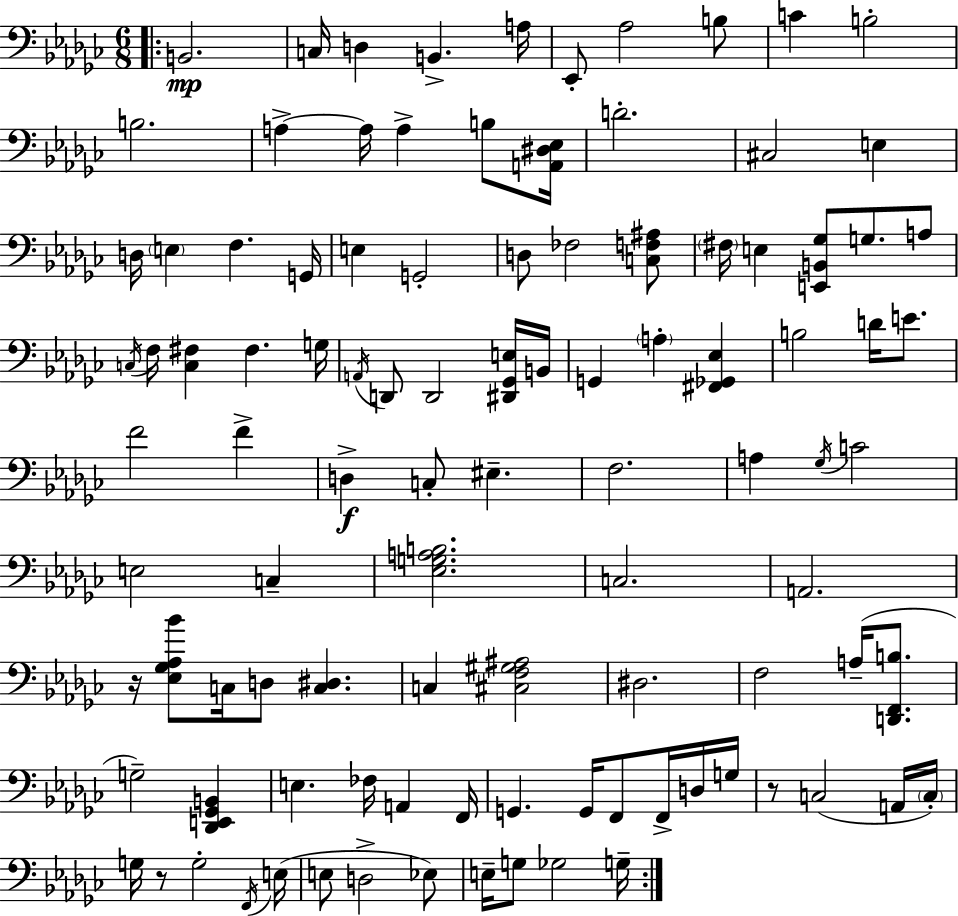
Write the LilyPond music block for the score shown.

{
  \clef bass
  \numericTimeSignature
  \time 6/8
  \key ees \minor
  \repeat volta 2 { \bar ".|:" b,2.\mp | c16 d4 b,4.-> a16 | ees,8-. aes2 b8 | c'4 b2-. | \break b2. | a4->~ a16 a4-> b8 <a, dis ees>16 | d'2.-. | cis2 e4 | \break d16 \parenthesize e4 f4. g,16 | e4 g,2-. | d8 fes2 <c f ais>8 | \parenthesize fis16 e4 <e, b, ges>8 g8. a8 | \break \acciaccatura { c16 } f16 <c fis>4 fis4. g16 | \acciaccatura { a,16 } d,8 d,2 <dis, ges, e>16 b,16 | g,4 \parenthesize a4-. <fis, ges, ees>4 | b2 d'16 e'8. | \break f'2 f'4-> | d4->\f c8-. eis4.-- | f2. | a4 \acciaccatura { ges16 } c'2 | \break e2 c4-- | <ees g a b>2. | c2. | a,2. | \break r16 <ees ges aes bes'>8 c16 d8 <c dis>4. | c4 <cis f gis ais>2 | dis2. | f2 a16--( <d, f, b>8. | \break g2--) <des, e, ges, b,>4 | e4. fes16 a,4 f,16 | g,4. g,16 f,8 f,16-> d16 g16 | r8 c2( a,16 \parenthesize c16-.) | \break g16 r8 g2-. \acciaccatura { f,16 }( e16 | e8 d2-> ees8) | e16-- g8 ges2 g16-- | }
}